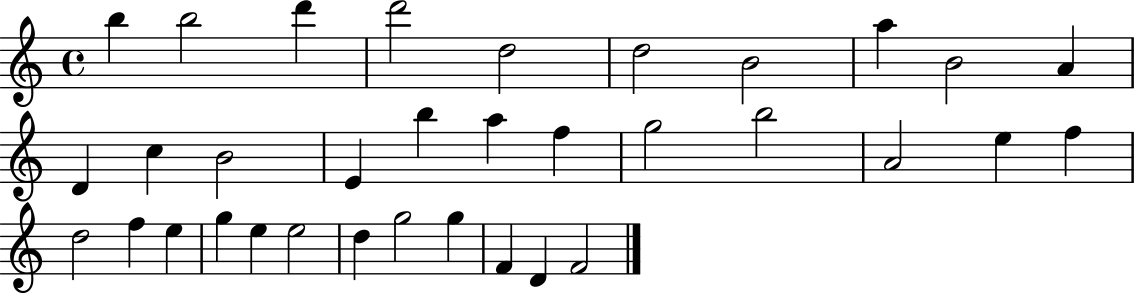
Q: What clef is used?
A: treble